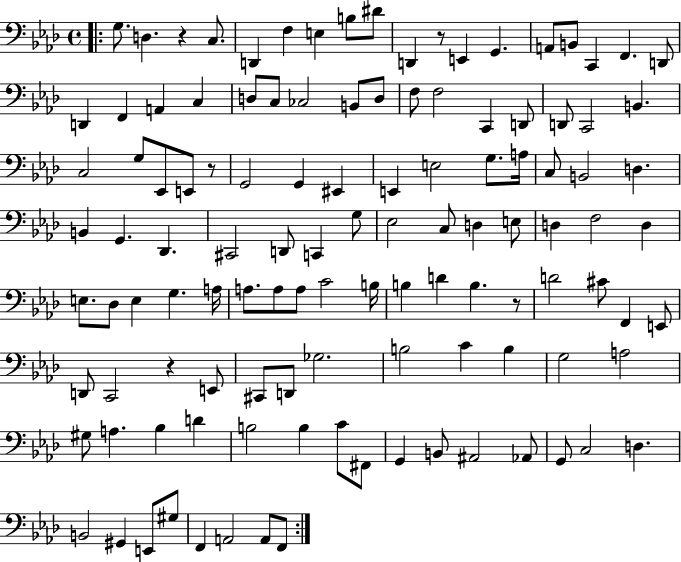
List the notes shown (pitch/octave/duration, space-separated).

G3/e. D3/q. R/q C3/e. D2/q F3/q E3/q B3/e D#4/e D2/q R/e E2/q G2/q. A2/e B2/e C2/q F2/q. D2/e D2/q F2/q A2/q C3/q D3/e C3/e Cb3/h B2/e D3/e F3/e F3/h C2/q D2/e D2/e C2/h B2/q. C3/h G3/e Eb2/e E2/e R/e G2/h G2/q E#2/q E2/q E3/h G3/e. A3/s C3/e B2/h D3/q. B2/q G2/q. Db2/q. C#2/h D2/e C2/q G3/e Eb3/h C3/e D3/q E3/e D3/q F3/h D3/q E3/e. Db3/e E3/q G3/q. A3/s A3/e. A3/e A3/e C4/h B3/s B3/q D4/q B3/q. R/e D4/h C#4/e F2/q E2/e D2/e C2/h R/q E2/e C#2/e D2/e Gb3/h. B3/h C4/q B3/q G3/h A3/h G#3/e A3/q. Bb3/q D4/q B3/h B3/q C4/e F#2/e G2/q B2/e A#2/h Ab2/e G2/e C3/h D3/q. B2/h G#2/q E2/e G#3/e F2/q A2/h A2/e F2/e